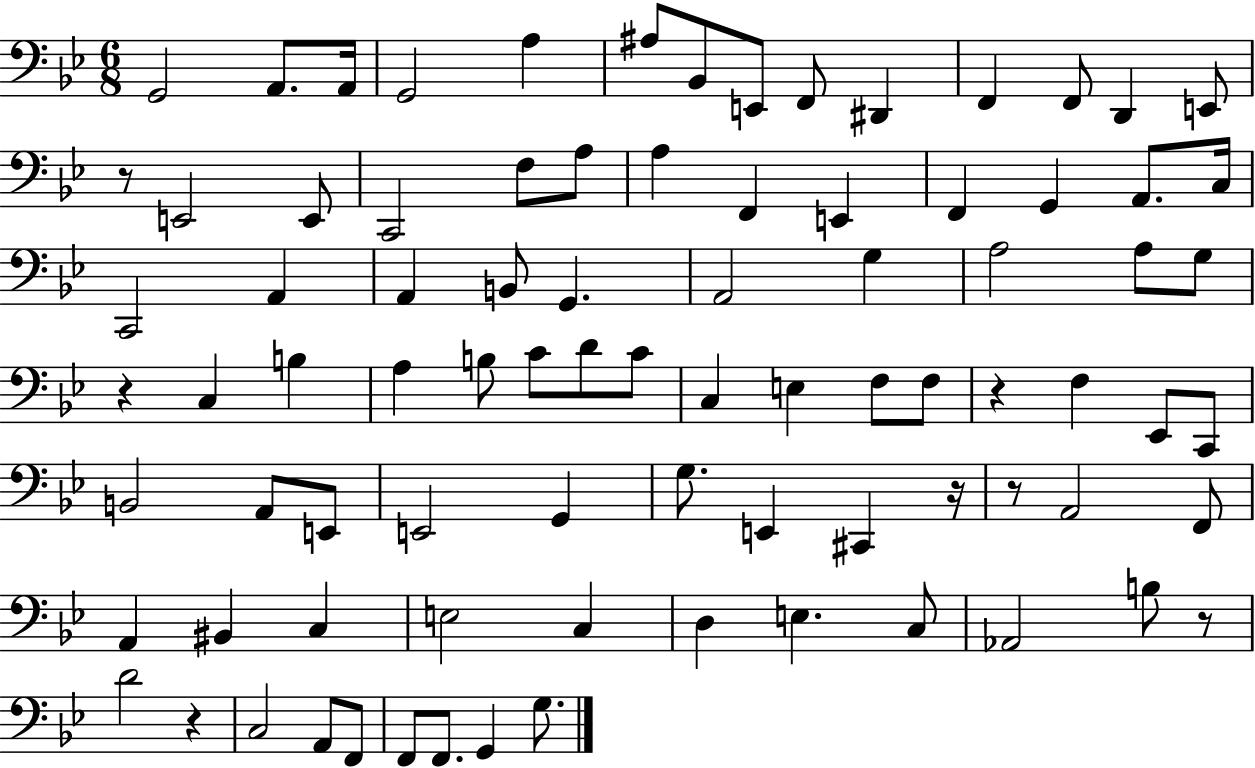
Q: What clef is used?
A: bass